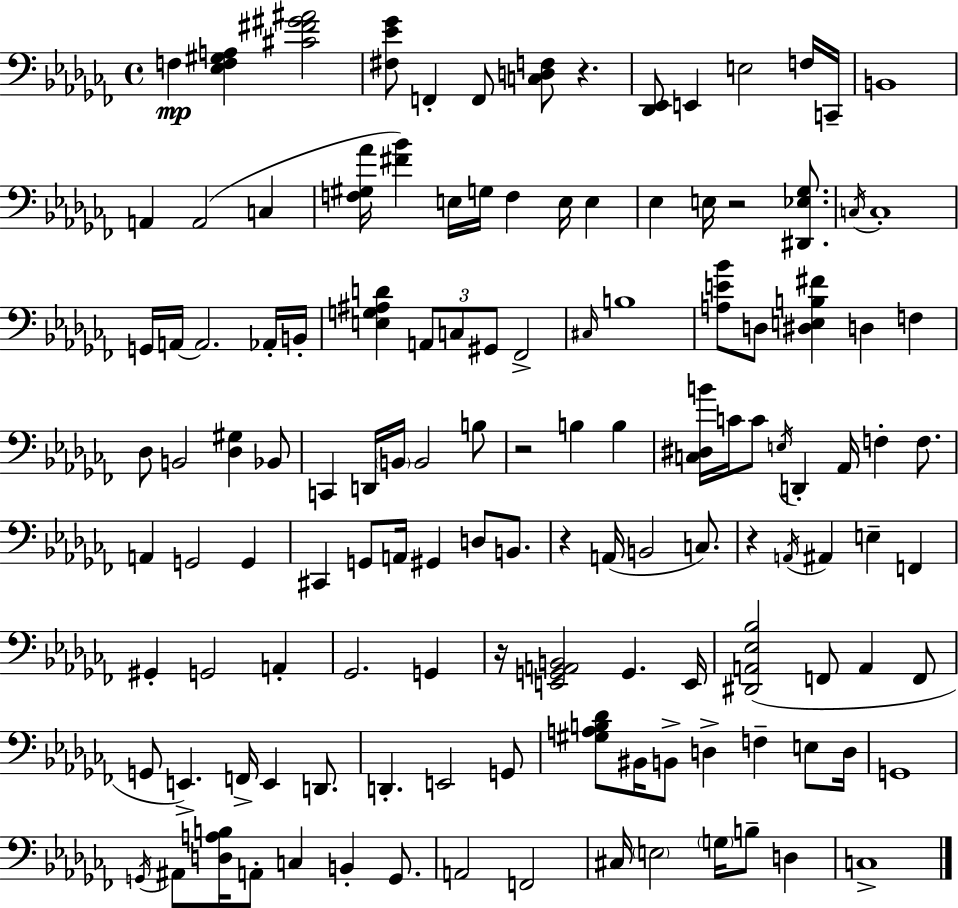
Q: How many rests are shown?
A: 6